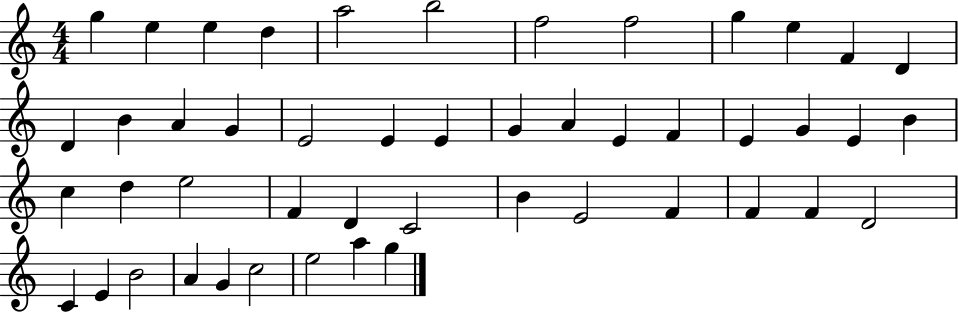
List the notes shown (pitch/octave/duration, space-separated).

G5/q E5/q E5/q D5/q A5/h B5/h F5/h F5/h G5/q E5/q F4/q D4/q D4/q B4/q A4/q G4/q E4/h E4/q E4/q G4/q A4/q E4/q F4/q E4/q G4/q E4/q B4/q C5/q D5/q E5/h F4/q D4/q C4/h B4/q E4/h F4/q F4/q F4/q D4/h C4/q E4/q B4/h A4/q G4/q C5/h E5/h A5/q G5/q